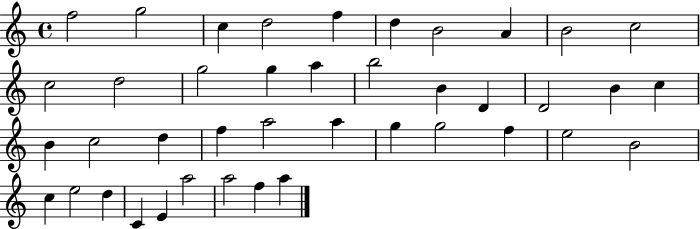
X:1
T:
M:C
L:1/8
K:C
f4 g4 | c2 d4 f2 | d2 B4 A2 | B4 c4 |
c4 d4 | g4 g2 a2 | b4 B2 D2 | D4 B2 c2 |
B2 c4 d2 | f2 a4 a2 | g2 g4 f2 | e4 B4 |
c2 e4 d2 | C2 E2 a4 | a4 f2 a2 |]